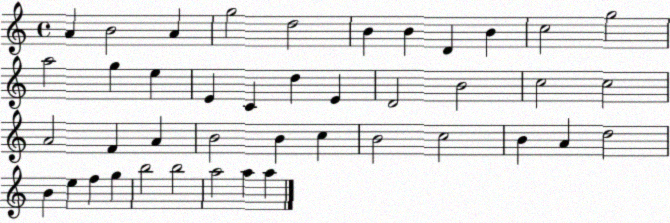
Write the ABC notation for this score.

X:1
T:
M:C
L:1/8
K:C
A2 B4 A2 | g4 d4 | B2 B2 D2 B2 | c4 g4 |
a4 g2 e2 | E2 C2 d2 E2 | D4 B4 | c4 c4 |
A4 F2 A2 | B4 B2 c2 | B4 c4 | B2 A2 d4 |
B2 e2 f2 g2 | b4 b4 | a4 a2 a2 |]